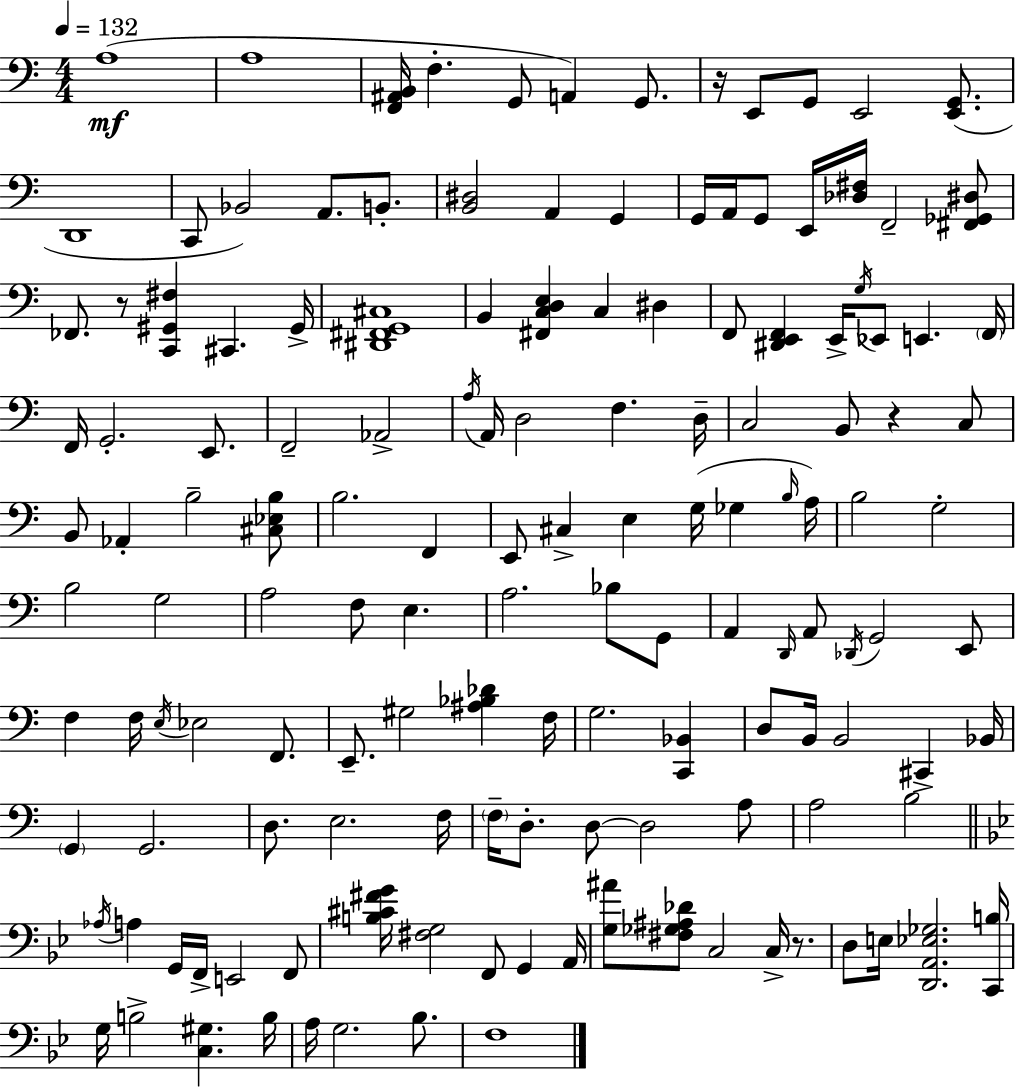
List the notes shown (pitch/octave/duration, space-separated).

A3/w A3/w [F2,A#2,B2]/s F3/q. G2/e A2/q G2/e. R/s E2/e G2/e E2/h [E2,G2]/e. D2/w C2/e Bb2/h A2/e. B2/e. [B2,D#3]/h A2/q G2/q G2/s A2/s G2/e E2/s [Db3,F#3]/s F2/h [F#2,Gb2,D#3]/e Fb2/e. R/e [C2,G#2,F#3]/q C#2/q. G#2/s [D#2,F#2,G2,C#3]/w B2/q [F#2,C3,D3,E3]/q C3/q D#3/q F2/e [D#2,E2,F2]/q E2/s {G3/s} Eb2/e E2/q. F2/s F2/s G2/h. E2/e. F2/h Ab2/h {A3/s} A2/s D3/h F3/q. D3/s C3/h B2/e R/q C3/e B2/e Ab2/q B3/h [C#3,Eb3,B3]/e B3/h. F2/q E2/e C#3/q E3/q G3/s Gb3/q {B3/s} A3/s B3/h G3/h B3/h G3/h A3/h F3/e E3/q. A3/h. Bb3/e G2/e A2/q {D2/s} A2/e {Db2/s} G2/h E2/e F3/q F3/s {E3/s} Eb3/h F2/e. E2/e. G#3/h [A#3,Bb3,Db4]/q F3/s G3/h. [C2,Bb2]/q D3/e B2/s B2/h C#2/q Bb2/s G2/q G2/h. D3/e. E3/h. F3/s F3/s D3/e. D3/e D3/h A3/e A3/h B3/h {Ab3/s} A3/q G2/s F2/s E2/h F2/e [B3,C#4,F#4,G4]/s [F#3,G3]/h F2/e G2/q A2/s [G3,A#4]/e [F#3,Gb3,A#3,Db4]/e C3/h C3/s R/e. D3/e E3/s [D2,A2,Eb3,Gb3]/h. [C2,B3]/s G3/s B3/h [C3,G#3]/q. B3/s A3/s G3/h. Bb3/e. F3/w